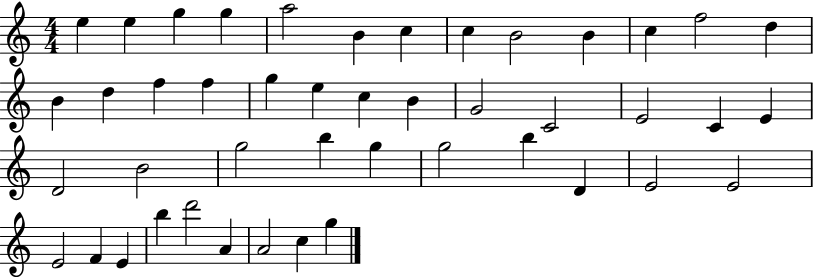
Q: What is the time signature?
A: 4/4